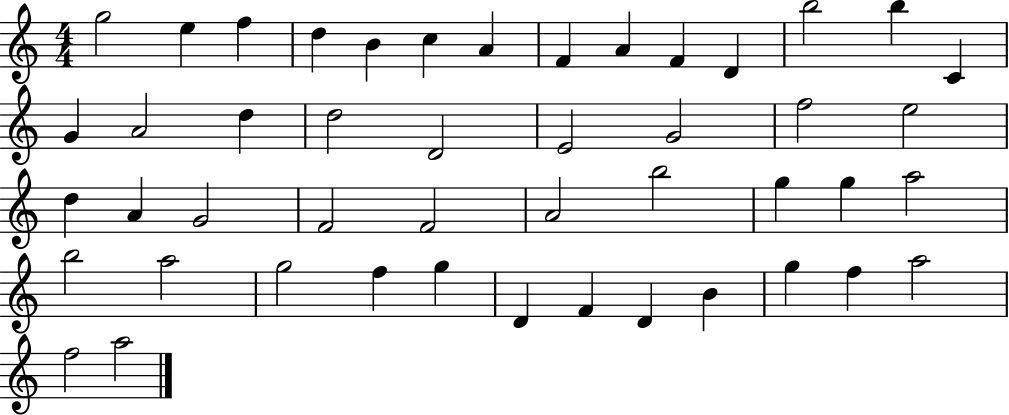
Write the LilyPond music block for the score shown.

{
  \clef treble
  \numericTimeSignature
  \time 4/4
  \key c \major
  g''2 e''4 f''4 | d''4 b'4 c''4 a'4 | f'4 a'4 f'4 d'4 | b''2 b''4 c'4 | \break g'4 a'2 d''4 | d''2 d'2 | e'2 g'2 | f''2 e''2 | \break d''4 a'4 g'2 | f'2 f'2 | a'2 b''2 | g''4 g''4 a''2 | \break b''2 a''2 | g''2 f''4 g''4 | d'4 f'4 d'4 b'4 | g''4 f''4 a''2 | \break f''2 a''2 | \bar "|."
}